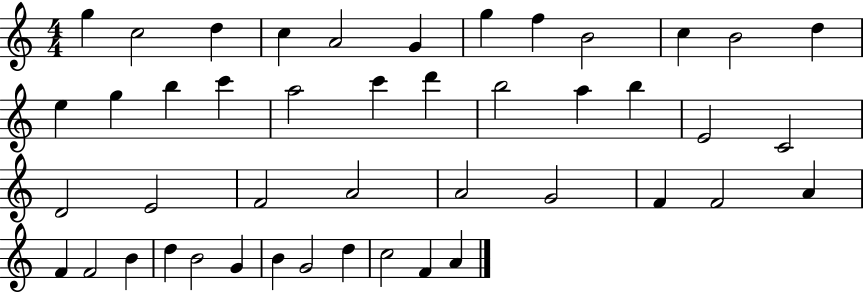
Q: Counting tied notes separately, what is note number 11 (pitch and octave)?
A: B4